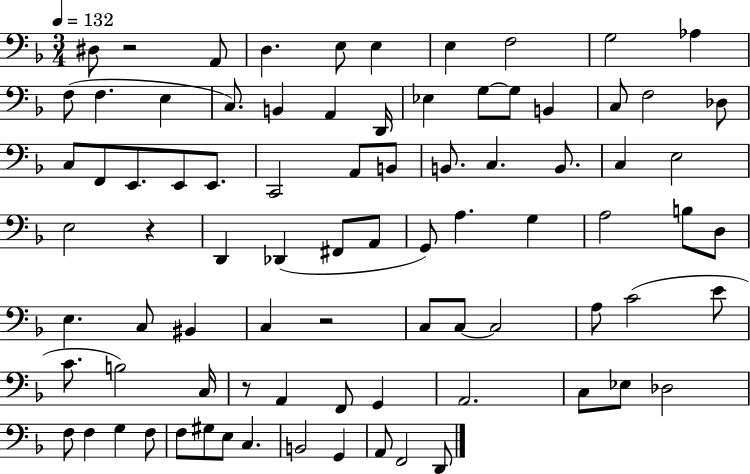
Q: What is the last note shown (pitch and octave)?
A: D2